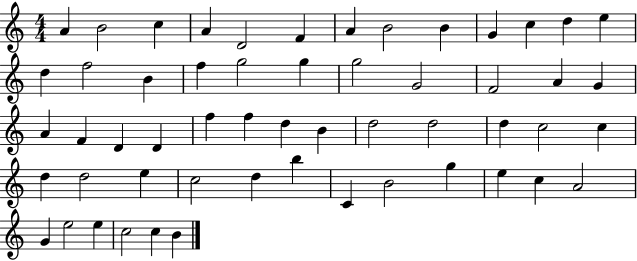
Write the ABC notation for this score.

X:1
T:
M:4/4
L:1/8
K:C
A2 B4 c2 | A2 D4 F2 | A2 B4 B2 | G2 c2 d2 e2 |
d2 f4 B2 | f2 g4 g2 | g4 G4 | F4 A2 G2 |
A2 F2 D2 D2 | f2 f2 d2 B2 | d4 d4 | d2 c4 c2 |
d2 d4 e2 | c4 d2 b2 | C2 B4 g2 | e2 c2 A4 |
G2 e4 e2 | c4 c2 B2 |]